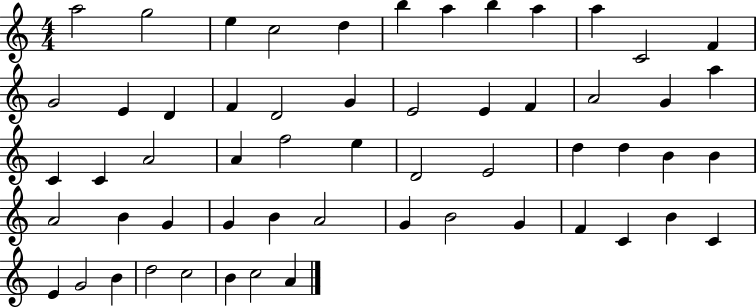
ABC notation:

X:1
T:
M:4/4
L:1/8
K:C
a4 g4 | e2 c4 d2 | b2 a2 b2 a2 | a2 C4 F2 |
G4 E2 D2 | F2 D4 G2 | E4 E2 F2 | A4 G2 a2 |
C2 C2 A4 | A2 f4 e2 | D4 E4 | d2 d2 B2 B2 |
A4 B2 G2 | G2 B2 A4 | G2 B4 G2 | F2 C2 B2 C2 |
E2 G4 B2 | d4 c4 | B2 c4 A2 |]